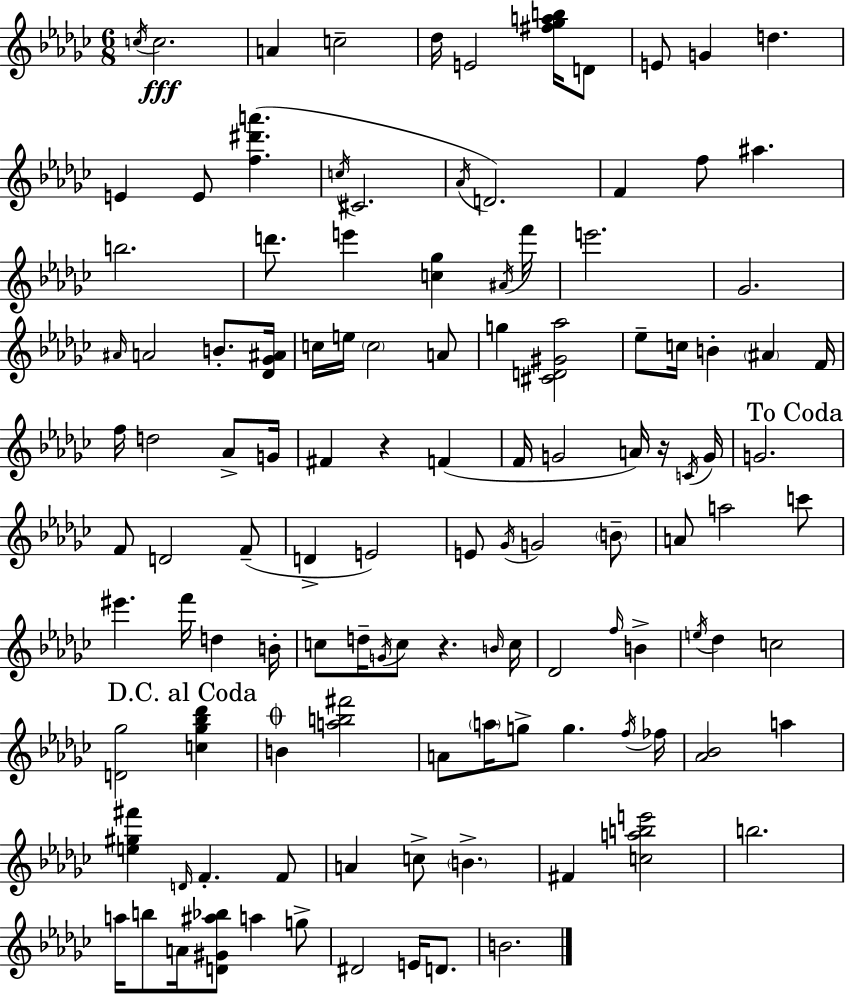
{
  \clef treble
  \numericTimeSignature
  \time 6/8
  \key ees \minor
  \acciaccatura { c''16 }\fff c''2. | a'4 c''2-- | des''16 e'2 <fis'' ges'' a'' b''>16 d'8 | e'8 g'4 d''4. | \break e'4 e'8 <f'' dis''' a'''>4.( | \acciaccatura { c''16 } cis'2. | \acciaccatura { aes'16 }) d'2. | f'4 f''8 ais''4. | \break b''2. | d'''8. e'''4 <c'' ges''>4 \acciaccatura { ais'16 } f'''16 | e'''2. | ges'2. | \break \grace { ais'16 } a'2 b'8.-. <des' ges' ais'>16 | c''16 e''16 \parenthesize c''2 a'8 | g''4 <cis' d' gis' aes''>2 | ees''8-- c''16 b'4-. \parenthesize ais'4 f'16 | \break f''16 d''2 aes'8-> g'16 | fis'4 r4 f'4( | f'16 g'2 a'16) r16 \acciaccatura { c'16 } g'16 | g'2. | \break \once \override Score.RehearsalMark.break-visibility = #begin-of-line-invisible \once \override Score.RehearsalMark.self-alignment-X = #RIGHT \mark "To Coda" f'8 d'2 f'8--( | d'4-> e'2) | e'8 \acciaccatura { ges'16 } g'2 \parenthesize b'8-- | a'8 a''2 c'''8 | \break eis'''4. f'''16 d''4 b'16-. | c''8 d''16-- \acciaccatura { g'16 } c''8 r4. \grace { b'16 } c''16 | des'2 \grace { f''16 } b'4-> | \acciaccatura { e''16 } des''4 c''2 | \break <d' ges''>2 <c'' ges'' bes'' des'''>4 | \once \override Score.RehearsalMark.break-visibility = #begin-of-line-invisible \once \override Score.RehearsalMark.self-alignment-X = #RIGHT \mark "D.C. al Coda" <>^\markup { \musicglyph "scripts.coda" } b'4 <a'' b'' fis'''>2 | a'8 \parenthesize a''16 g''8-> g''4. \acciaccatura { f''16 } fes''16 | <aes' bes'>2 a''4 | \break <e'' gis'' fis'''>4 \grace { d'16 } f'4.-. f'8 | a'4 c''8-> \parenthesize b'4.-> | fis'4 <c'' a'' b'' e'''>2 | b''2. | \break a''16 b''8 a'16 <d' gis' ais'' bes''>8 a''4 g''8-> | dis'2 e'16 d'8. | b'2. | \bar "|."
}